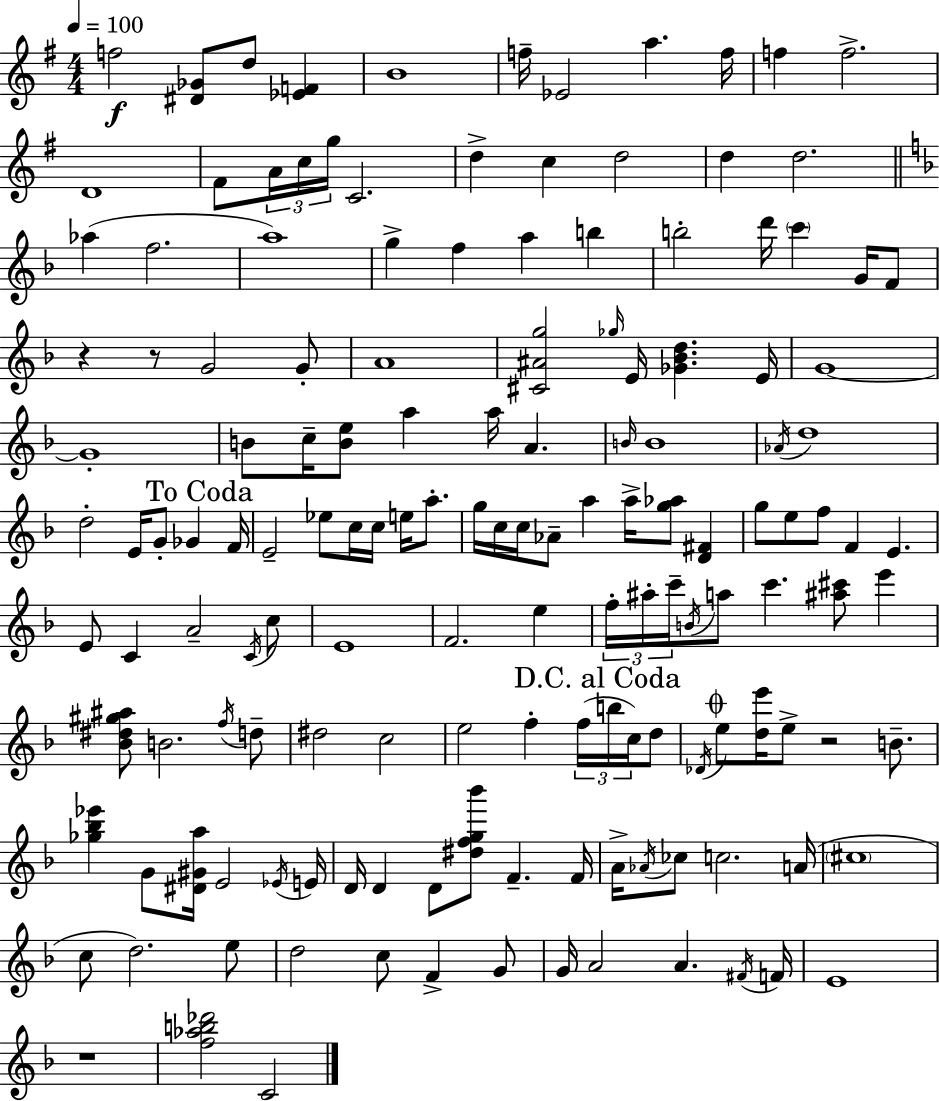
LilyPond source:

{
  \clef treble
  \numericTimeSignature
  \time 4/4
  \key e \minor
  \tempo 4 = 100
  f''2\f <dis' ges'>8 d''8 <ees' f'>4 | b'1 | f''16-- ees'2 a''4. f''16 | f''4 f''2.-> | \break d'1 | fis'8 \tuplet 3/2 { a'16 c''16 g''16 } c'2. | d''4-> c''4 d''2 | d''4 d''2. | \break \bar "||" \break \key f \major aes''4( f''2. | a''1) | g''4-> f''4 a''4 b''4 | b''2-. d'''16 \parenthesize c'''4 g'16 f'8 | \break r4 r8 g'2 g'8-. | a'1 | <cis' ais' g''>2 \grace { ges''16 } e'16 <ges' bes' d''>4. e'16 | g'1~ | \break g'1-. | b'8 c''16-- <b' e''>8 a''4 a''16 a'4. | \grace { b'16 } b'1 | \acciaccatura { aes'16 } d''1 | \break d''2-. e'16 g'8-. ges'4 f'16 | \once \override Score.RehearsalMark.break-visibility = #begin-of-line-invisible \once \override Score.RehearsalMark.self-alignment-X = #RIGHT \mark "To Coda" e'2-- ees''8 c''16 c''16 e''16 a''8.-. | g''16 c''16 c''16 aes'8-- a''4 a''16-> <g'' aes''>8 <d' fis'>4 | g''8 e''8 f''8 f'4 e'4. | \break e'8 c'4 a'2-- \acciaccatura { c'16 } c''8 | e'1 | f'2. e''4 | \tuplet 3/2 { f''16-. ais''16-. c'''16-- } \acciaccatura { b'16 } a''8 c'''4. <ais'' cis'''>8 e'''4 | \break <bes' dis'' gis'' ais''>8 b'2. \acciaccatura { f''16 } d''8-- | dis''2 c''2 | e''2 f''4-. \tuplet 3/2 { f''16( b''16 c''16) } d''8 | \once \override Score.RehearsalMark.break-visibility = #begin-of-line-invisible \once \override Score.RehearsalMark.self-alignment-X = #RIGHT \mark "D.C. al Coda" \acciaccatura { des'16 } <>^\markup { \musicglyph "scripts.coda" } e''8 <d'' e'''>16 e''8-> r2 b'8.-- | \break <ges'' bes'' ees'''>4 g'8 <dis' gis' a''>16 e'2 \acciaccatura { ees'16 } e'16 | d'16 d'4 d'8 <dis'' f'' g'' bes'''>8 f'4.-- f'16 | a'16-> \acciaccatura { aes'16 } ces''8 c''2. a'16( | \parenthesize cis''1 | \break c''8 d''2.) e''8 | d''2 c''8 f'4-> g'8 | g'16 a'2 a'4. \acciaccatura { fis'16 } f'16 | e'1 | \break r1 | <f'' aes'' b'' des'''>2 c'2 | \bar "|."
}